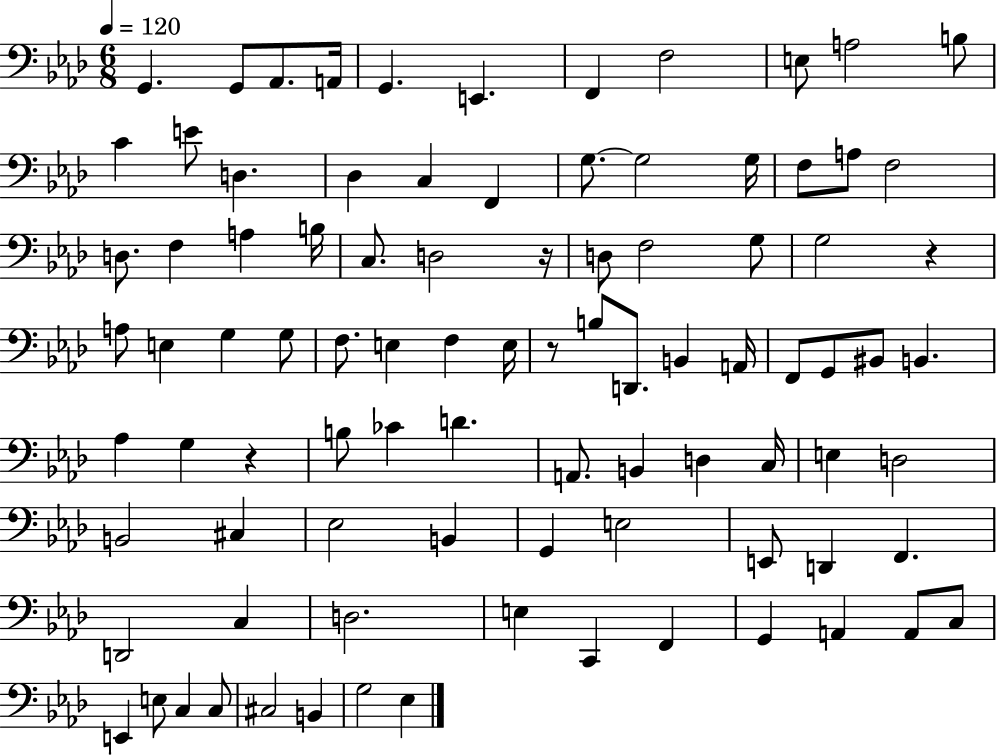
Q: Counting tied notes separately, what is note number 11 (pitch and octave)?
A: B3